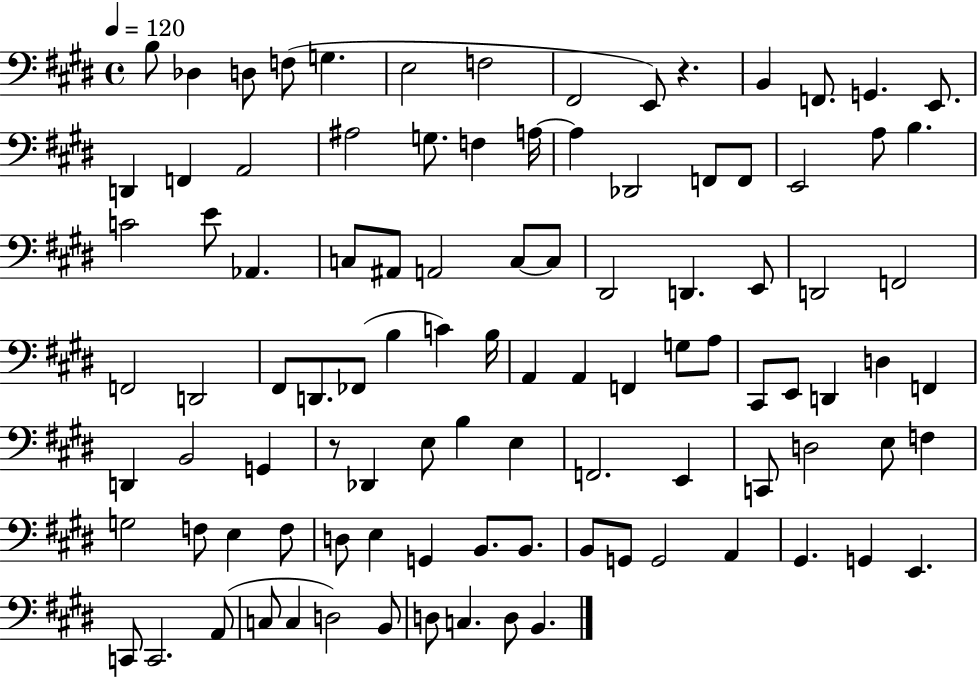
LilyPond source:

{
  \clef bass
  \time 4/4
  \defaultTimeSignature
  \key e \major
  \tempo 4 = 120
  b8 des4 d8 f8( g4. | e2 f2 | fis,2 e,8) r4. | b,4 f,8. g,4. e,8. | \break d,4 f,4 a,2 | ais2 g8. f4 a16~ | a4 des,2 f,8 f,8 | e,2 a8 b4. | \break c'2 e'8 aes,4. | c8 ais,8 a,2 c8~ c8 | dis,2 d,4. e,8 | d,2 f,2 | \break f,2 d,2 | fis,8 d,8. fes,8( b4 c'4) b16 | a,4 a,4 f,4 g8 a8 | cis,8 e,8 d,4 d4 f,4 | \break d,4 b,2 g,4 | r8 des,4 e8 b4 e4 | f,2. e,4 | c,8 d2 e8 f4 | \break g2 f8 e4 f8 | d8 e4 g,4 b,8. b,8. | b,8 g,8 g,2 a,4 | gis,4. g,4 e,4. | \break c,8 c,2. a,8( | c8 c4 d2) b,8 | d8 c4. d8 b,4. | \bar "|."
}